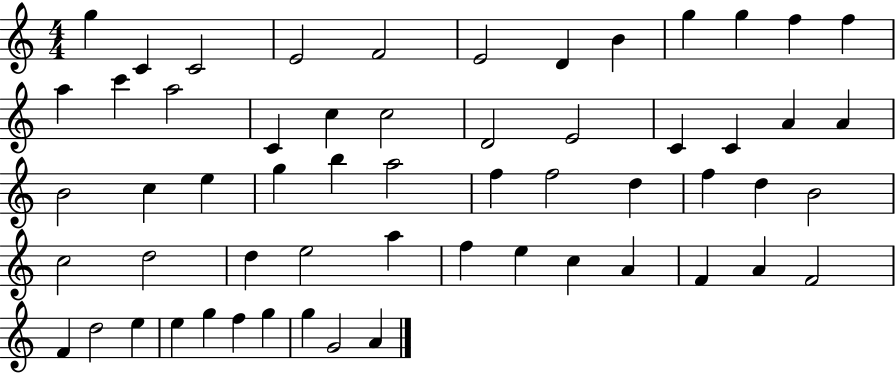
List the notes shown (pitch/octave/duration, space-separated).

G5/q C4/q C4/h E4/h F4/h E4/h D4/q B4/q G5/q G5/q F5/q F5/q A5/q C6/q A5/h C4/q C5/q C5/h D4/h E4/h C4/q C4/q A4/q A4/q B4/h C5/q E5/q G5/q B5/q A5/h F5/q F5/h D5/q F5/q D5/q B4/h C5/h D5/h D5/q E5/h A5/q F5/q E5/q C5/q A4/q F4/q A4/q F4/h F4/q D5/h E5/q E5/q G5/q F5/q G5/q G5/q G4/h A4/q